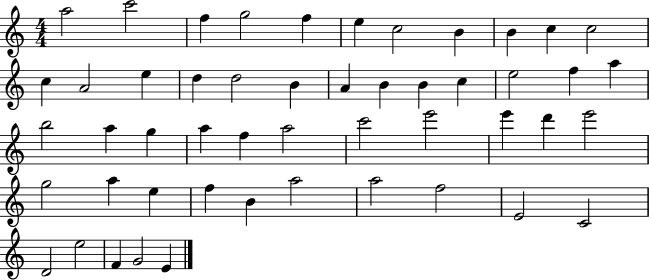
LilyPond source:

{
  \clef treble
  \numericTimeSignature
  \time 4/4
  \key c \major
  a''2 c'''2 | f''4 g''2 f''4 | e''4 c''2 b'4 | b'4 c''4 c''2 | \break c''4 a'2 e''4 | d''4 d''2 b'4 | a'4 b'4 b'4 c''4 | e''2 f''4 a''4 | \break b''2 a''4 g''4 | a''4 f''4 a''2 | c'''2 e'''2 | e'''4 d'''4 e'''2 | \break g''2 a''4 e''4 | f''4 b'4 a''2 | a''2 f''2 | e'2 c'2 | \break d'2 e''2 | f'4 g'2 e'4 | \bar "|."
}